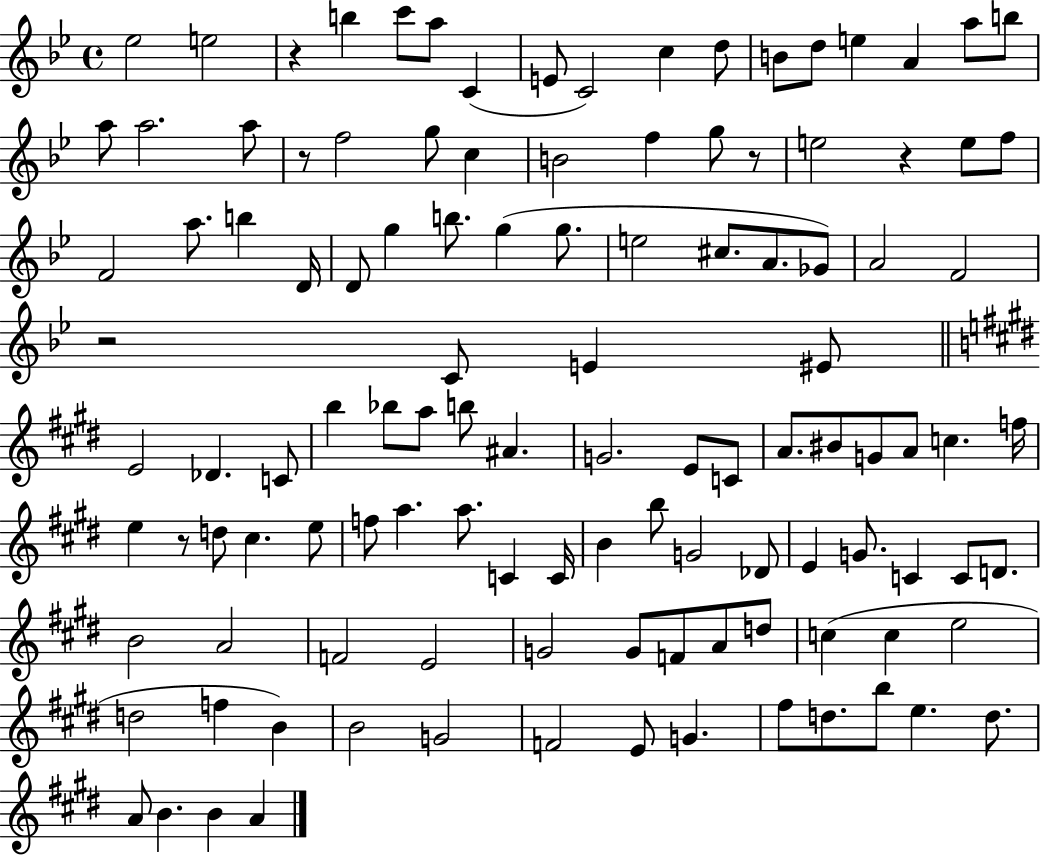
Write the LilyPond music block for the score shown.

{
  \clef treble
  \time 4/4
  \defaultTimeSignature
  \key bes \major
  ees''2 e''2 | r4 b''4 c'''8 a''8 c'4( | e'8 c'2) c''4 d''8 | b'8 d''8 e''4 a'4 a''8 b''8 | \break a''8 a''2. a''8 | r8 f''2 g''8 c''4 | b'2 f''4 g''8 r8 | e''2 r4 e''8 f''8 | \break f'2 a''8. b''4 d'16 | d'8 g''4 b''8. g''4( g''8. | e''2 cis''8. a'8. ges'8) | a'2 f'2 | \break r2 c'8 e'4 eis'8 | \bar "||" \break \key e \major e'2 des'4. c'8 | b''4 bes''8 a''8 b''8 ais'4. | g'2. e'8 c'8 | a'8. bis'8 g'8 a'8 c''4. f''16 | \break e''4 r8 d''8 cis''4. e''8 | f''8 a''4. a''8. c'4 c'16 | b'4 b''8 g'2 des'8 | e'4 g'8. c'4 c'8 d'8. | \break b'2 a'2 | f'2 e'2 | g'2 g'8 f'8 a'8 d''8 | c''4( c''4 e''2 | \break d''2 f''4 b'4) | b'2 g'2 | f'2 e'8 g'4. | fis''8 d''8. b''8 e''4. d''8. | \break a'8 b'4. b'4 a'4 | \bar "|."
}